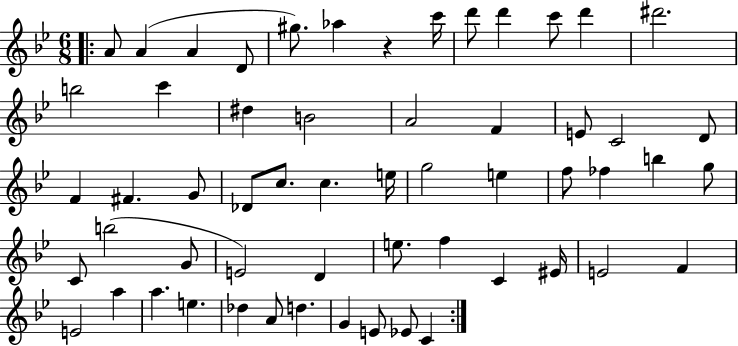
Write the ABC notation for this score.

X:1
T:
M:6/8
L:1/8
K:Bb
|: A (A2 A2 D | ^g3/2) _a2 z2 c'/2 | d' d'2 c' d'2 | ^d'6 |
=b4 c'2 | ^d2 =B4 | A4 F2 | =E C4 D |
F2 ^F3 G | _D c3/2 c3 =e/2 | g4 =e2 | f _f2 =b2 g |
C (=b4 G | =E4) D2 | =e3/2 f2 C2 ^E/2 | =E4 F2 |
=E4 a2 | a3 =e3 | _d2 A =d3 | G2 =E _E C2 :|